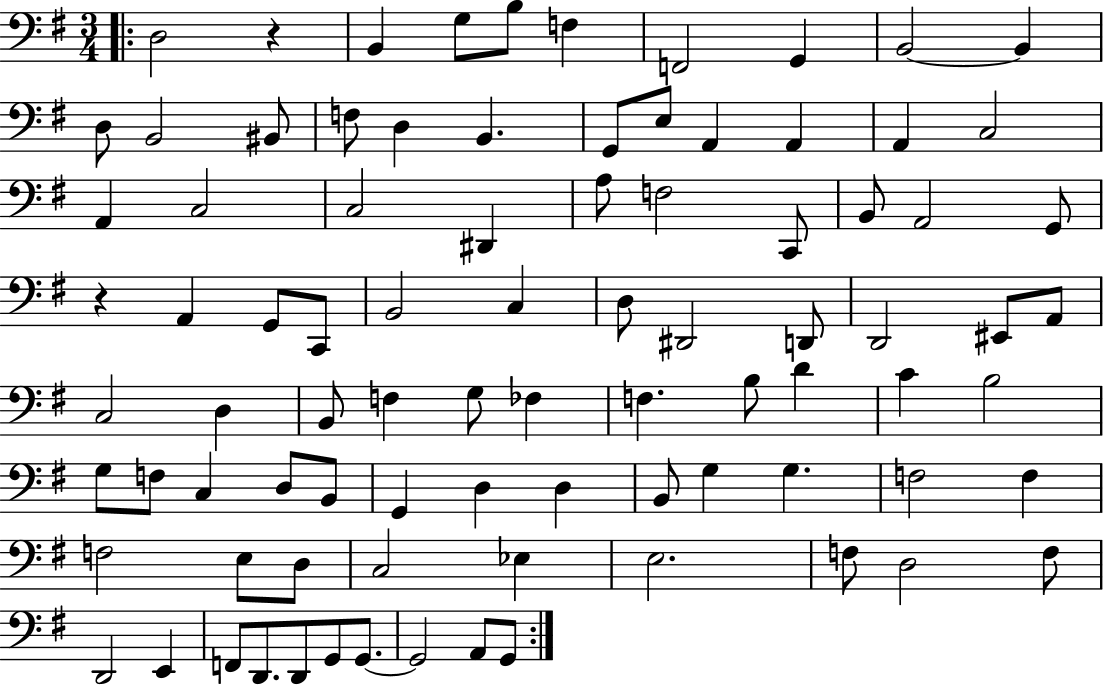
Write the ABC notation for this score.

X:1
T:
M:3/4
L:1/8
K:G clef=bass
|: D,4 z2 | B,,2 G, B, =F,2 | =F,,4 G,,2 | B,,4- B,,2 |
D, B,,4 ^B,, | =F, D,2 B,,3 | G,, E, A,,2 A,,2 | A,,2 C,4 |
A,,2 C,4 | C,4 ^D,,2 | A, =F,4 C,, | B,, A,,4 G,, |
z2 A,,2 G,, C,, | B,,4 C,2 | D, ^D,,4 =D,, | D,,4 ^E,, A,, |
C,4 D,2 | B,, =F,2 G, _F,2 | =F,3 B, D2 | C2 B,4 |
G, =F, C,2 D, B,, | G,,2 D,2 D,2 | B,, G,2 G,3 | =F,4 =F,2 |
=F,4 E, D, | C,4 _E,2 | E,6 | =F, D,4 =F, |
D,,4 E,,2 | =F,, D,,3/2 D,, G,, G,,3/2- | G,,4 A,, G,, :|